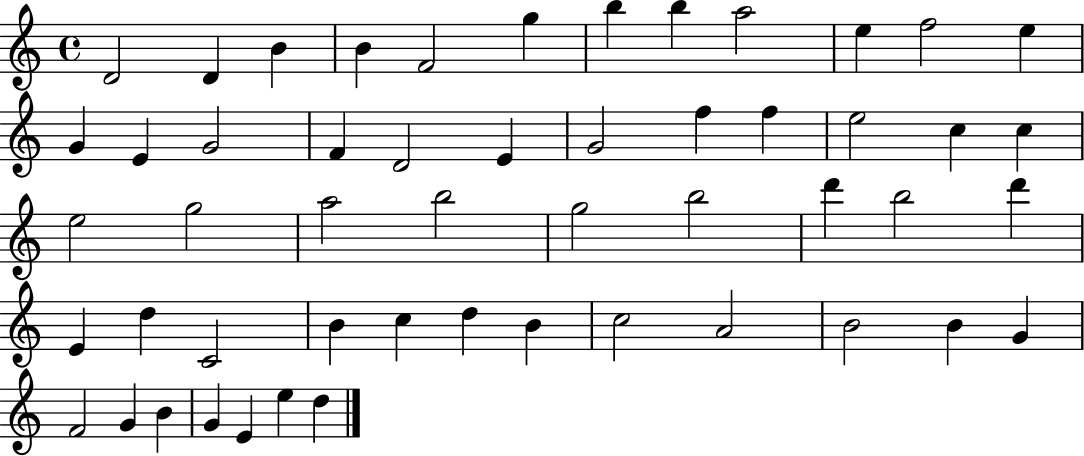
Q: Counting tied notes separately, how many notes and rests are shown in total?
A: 52